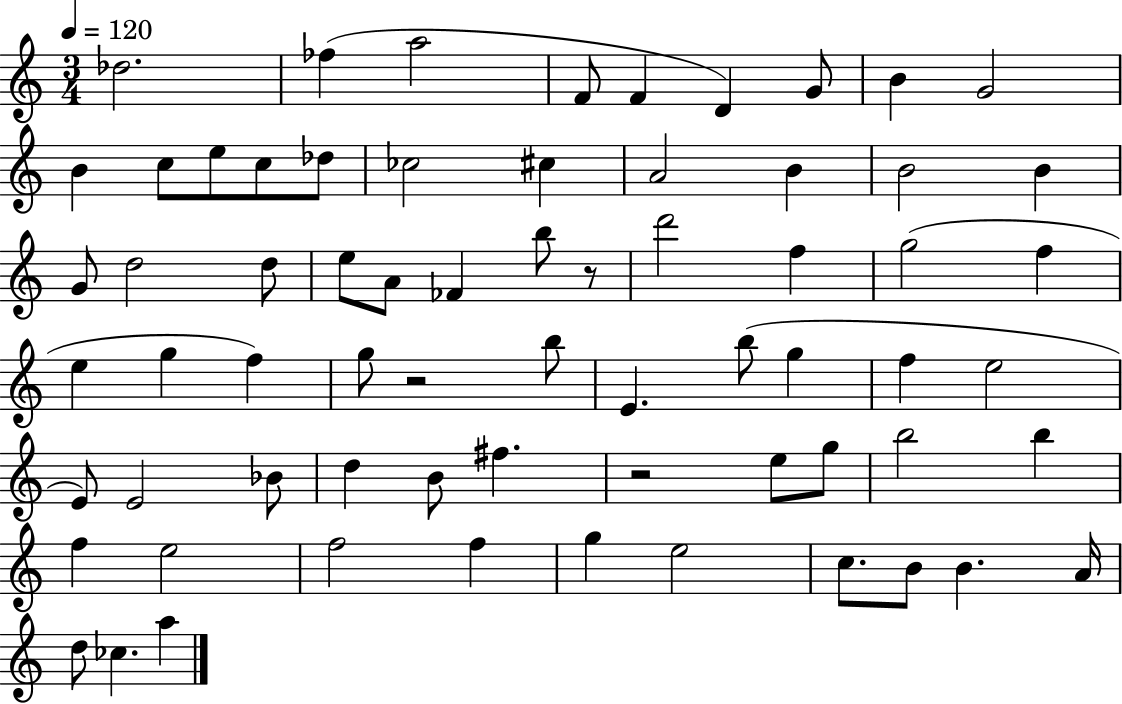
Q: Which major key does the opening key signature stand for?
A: C major